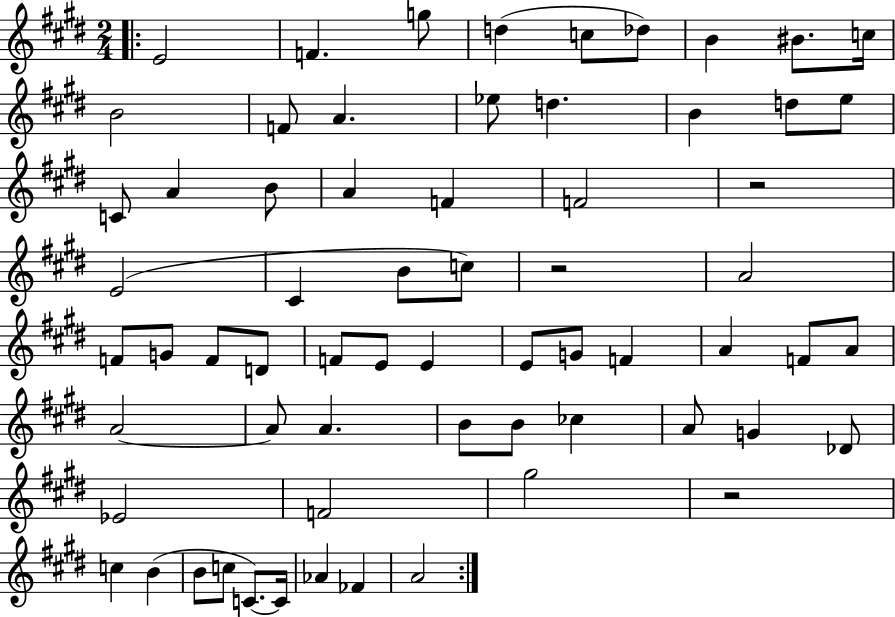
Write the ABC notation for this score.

X:1
T:
M:2/4
L:1/8
K:E
|: E4 | =F3 =g | (=d2 =c _d) | B2 ^B3/2 =c/2 |
B4 | =F A3 | _e =d3 | B2 =d e |
=C A2 B | A2 =F2 | =F4 | z4 |
(E4 | C2 B =c) | z4 | A4 |
=F =G =F =D | =F E E2 | E =G =F2 | A2 =F A |
A4- | A A3 | B B _c2 | A =G2 _D |
_E4 | =F4 | g4 | z4 |
=c2 (B2 | B =c =C3/2-) =C/2 | _A2 _F2 | A4 :|